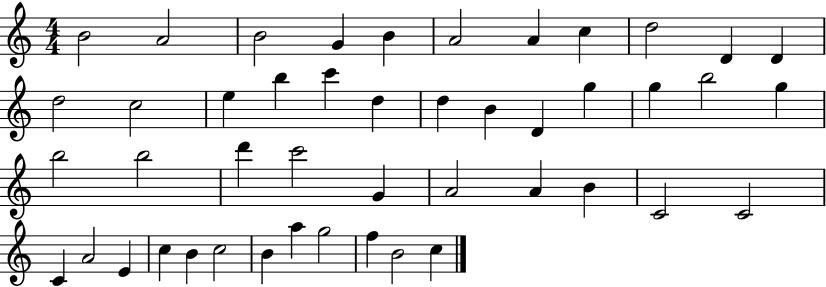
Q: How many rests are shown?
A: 0